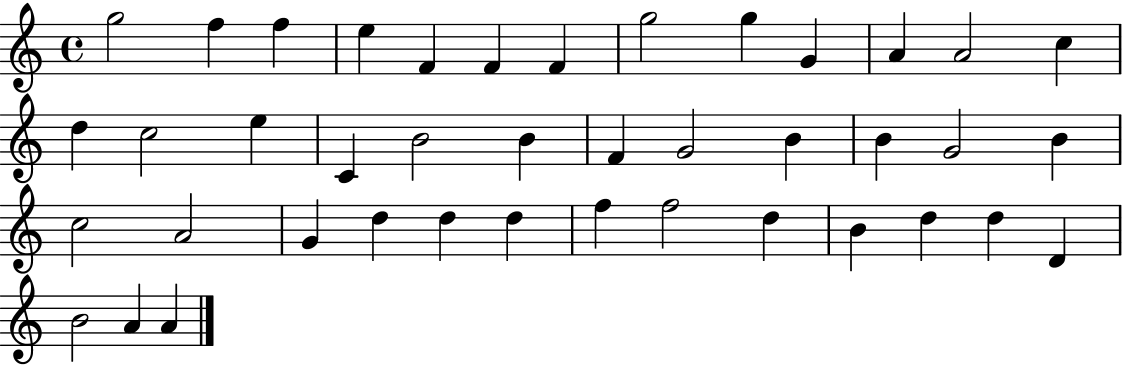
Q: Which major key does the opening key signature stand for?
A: C major